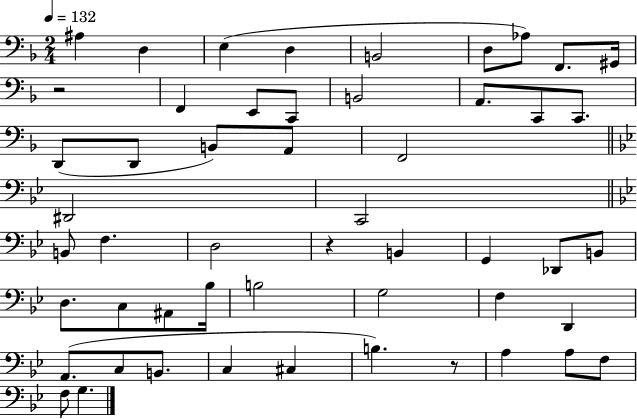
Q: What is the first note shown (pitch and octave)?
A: A#3